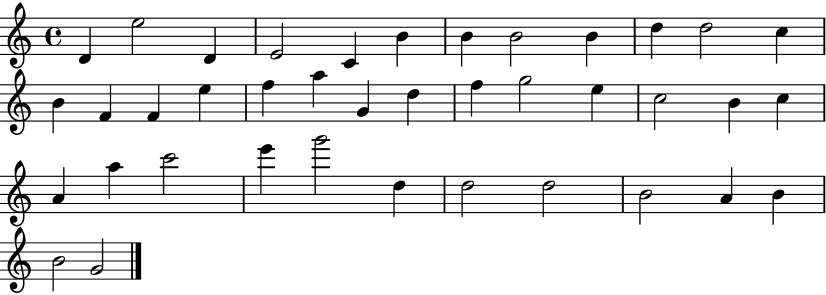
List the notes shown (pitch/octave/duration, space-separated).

D4/q E5/h D4/q E4/h C4/q B4/q B4/q B4/h B4/q D5/q D5/h C5/q B4/q F4/q F4/q E5/q F5/q A5/q G4/q D5/q F5/q G5/h E5/q C5/h B4/q C5/q A4/q A5/q C6/h E6/q G6/h D5/q D5/h D5/h B4/h A4/q B4/q B4/h G4/h